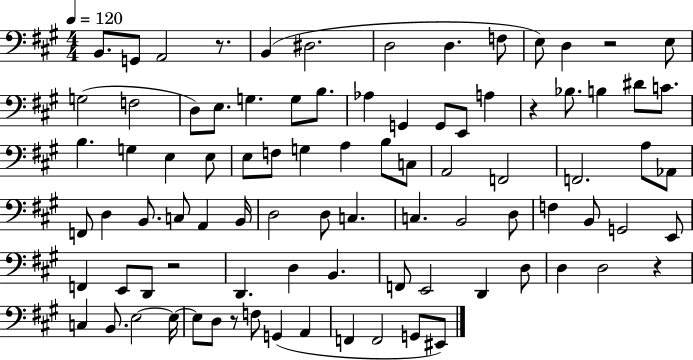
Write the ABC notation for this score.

X:1
T:
M:4/4
L:1/8
Q:1/4=120
K:A clef=bass
B,,3/2 =G,, A,,4 z3/2 | (B,,2 ^D,6 | D,4 D,3 =F, | E,) D,2 z4 E, |
(=G,4 =F,4 | D,) E,3/2 =G,3 =G, B,3/2 | _A,2 =G,,2 =G,, E,, =A,2 | z2 _B,3/2 =B,2 ^D =C3/2 |
B,3 =G,2 E,2 E, | E, =F, =G,2 A,2 B, =C, | A,,4 =F,,4 | =F,,6 A, _A,, |
=F,, D,2 B,,3/2 =C, A,,2 B,,/2 | D,4 D, =C,3 | =C,3 B,,4 D, | =F,2 B,, =G,,4 E,, |
=F,,2 E,, D,, z4 | D,,3 D,2 B,,3 | =F,, E,,4 D,,2 D, | D,2 D,4 z2 |
=C,2 B,,3/2 E,4- E,/2- | E, D, z =F, (=G,,2 A,,2 | =F,,2 =F,,4 =G,, ^E,,) |]